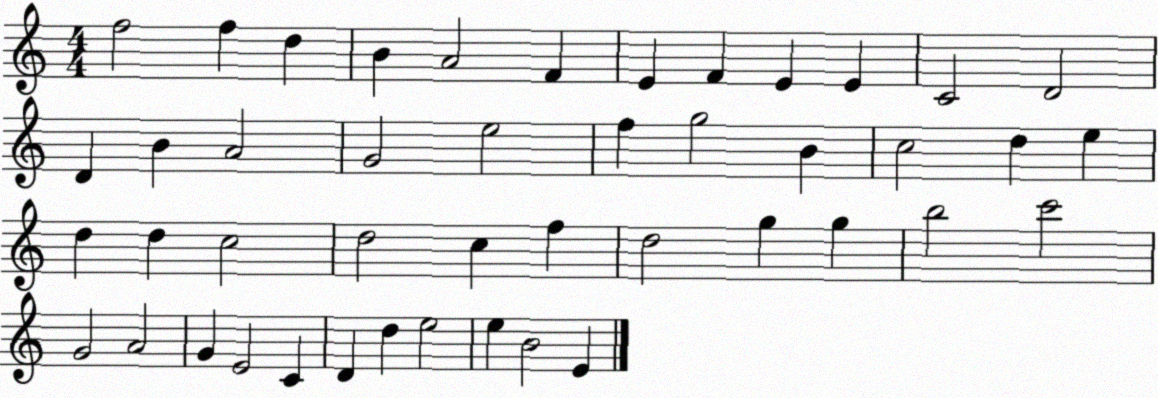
X:1
T:
M:4/4
L:1/8
K:C
f4 f2 d2 | B2 A4 F2 | E2 F2 E2 E2 | C4 D4 |
D2 B2 A4 | G4 e4 | f2 g4 B2 | c4 d2 e2 |
d2 d2 c4 | d4 c2 f2 | d4 g2 g2 | b4 c'4 |
G4 A4 | G2 E4 C2 | D2 d2 e4 | e2 B4 E2 |]